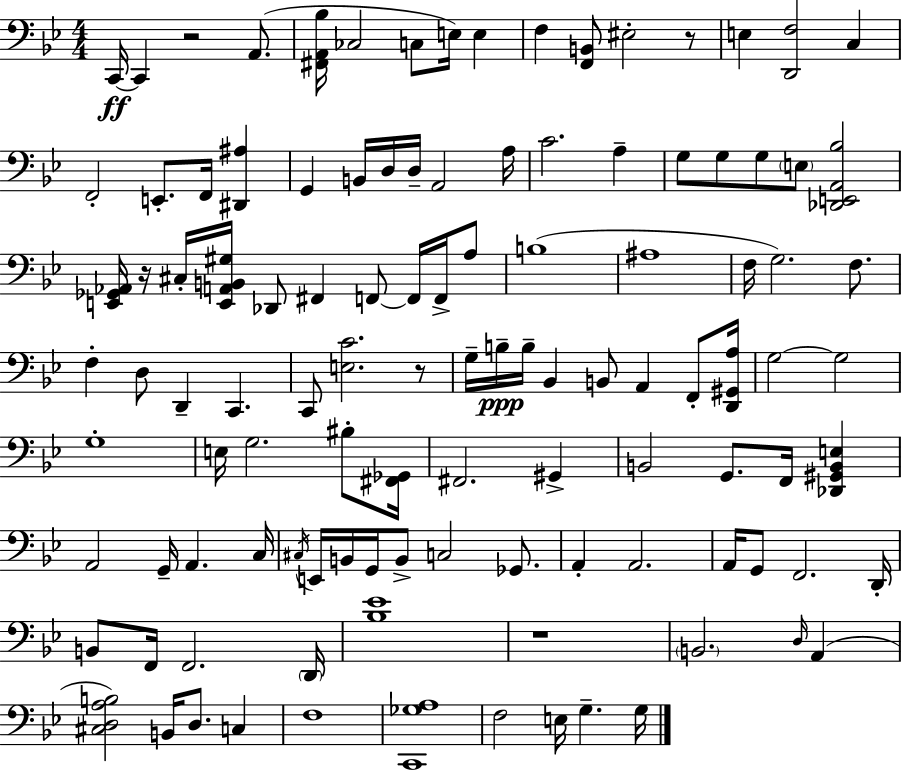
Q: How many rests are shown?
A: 5